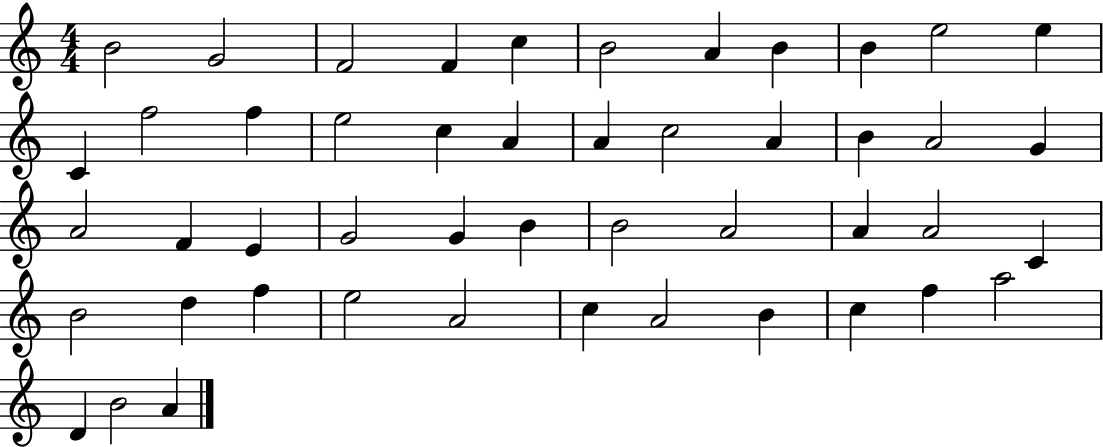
{
  \clef treble
  \numericTimeSignature
  \time 4/4
  \key c \major
  b'2 g'2 | f'2 f'4 c''4 | b'2 a'4 b'4 | b'4 e''2 e''4 | \break c'4 f''2 f''4 | e''2 c''4 a'4 | a'4 c''2 a'4 | b'4 a'2 g'4 | \break a'2 f'4 e'4 | g'2 g'4 b'4 | b'2 a'2 | a'4 a'2 c'4 | \break b'2 d''4 f''4 | e''2 a'2 | c''4 a'2 b'4 | c''4 f''4 a''2 | \break d'4 b'2 a'4 | \bar "|."
}